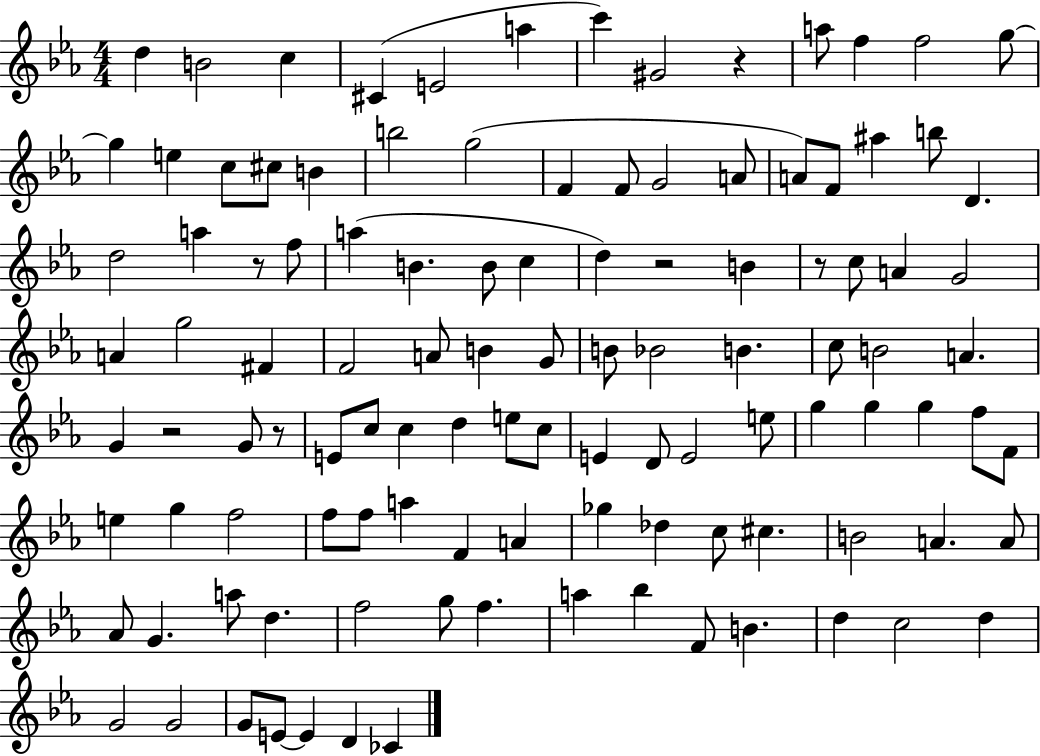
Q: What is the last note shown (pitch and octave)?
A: Cb4